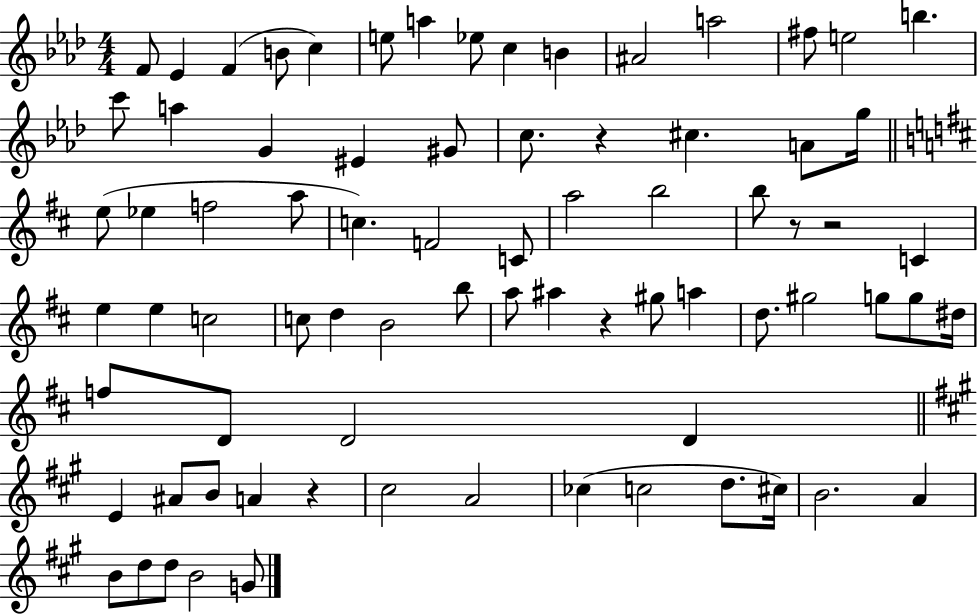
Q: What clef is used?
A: treble